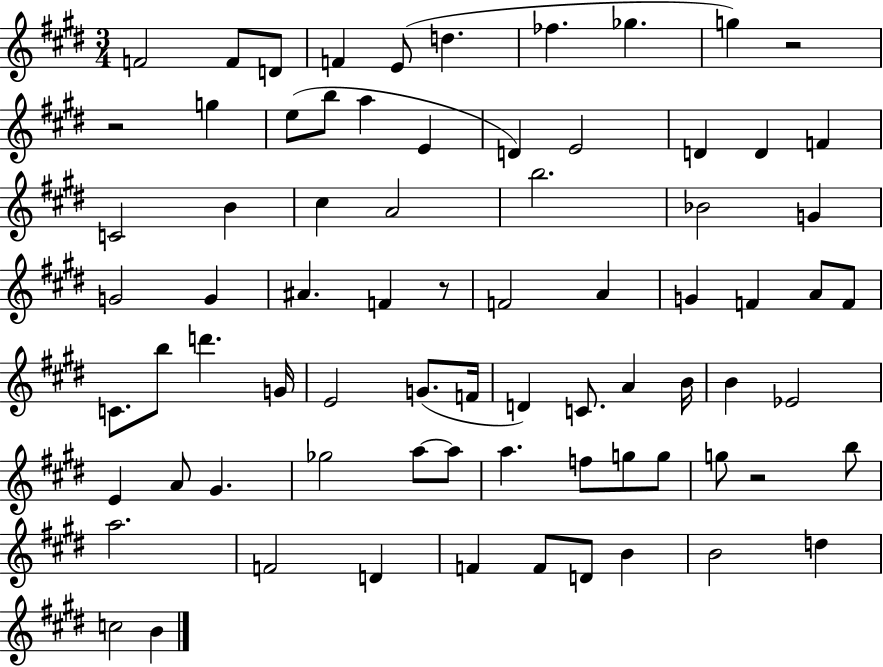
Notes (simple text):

F4/h F4/e D4/e F4/q E4/e D5/q. Fb5/q. Gb5/q. G5/q R/h R/h G5/q E5/e B5/e A5/q E4/q D4/q E4/h D4/q D4/q F4/q C4/h B4/q C#5/q A4/h B5/h. Bb4/h G4/q G4/h G4/q A#4/q. F4/q R/e F4/h A4/q G4/q F4/q A4/e F4/e C4/e. B5/e D6/q. G4/s E4/h G4/e. F4/s D4/q C4/e. A4/q B4/s B4/q Eb4/h E4/q A4/e G#4/q. Gb5/h A5/e A5/e A5/q. F5/e G5/e G5/e G5/e R/h B5/e A5/h. F4/h D4/q F4/q F4/e D4/e B4/q B4/h D5/q C5/h B4/q